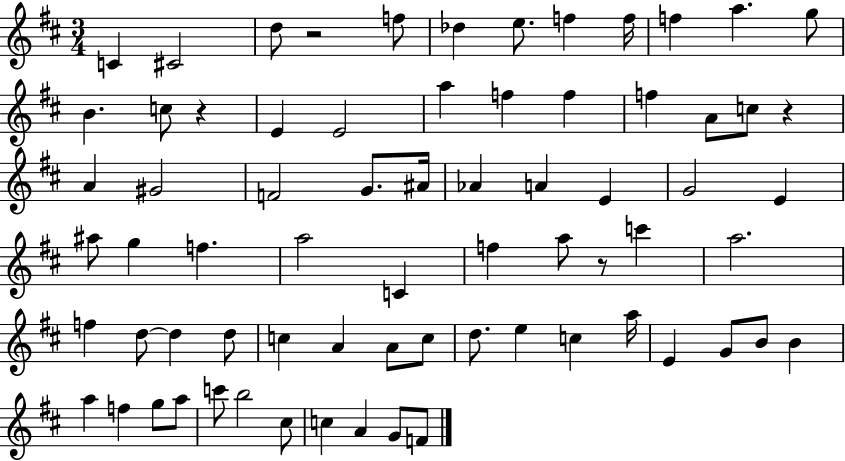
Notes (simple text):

C4/q C#4/h D5/e R/h F5/e Db5/q E5/e. F5/q F5/s F5/q A5/q. G5/e B4/q. C5/e R/q E4/q E4/h A5/q F5/q F5/q F5/q A4/e C5/e R/q A4/q G#4/h F4/h G4/e. A#4/s Ab4/q A4/q E4/q G4/h E4/q A#5/e G5/q F5/q. A5/h C4/q F5/q A5/e R/e C6/q A5/h. F5/q D5/e D5/q D5/e C5/q A4/q A4/e C5/e D5/e. E5/q C5/q A5/s E4/q G4/e B4/e B4/q A5/q F5/q G5/e A5/e C6/e B5/h C#5/e C5/q A4/q G4/e F4/e